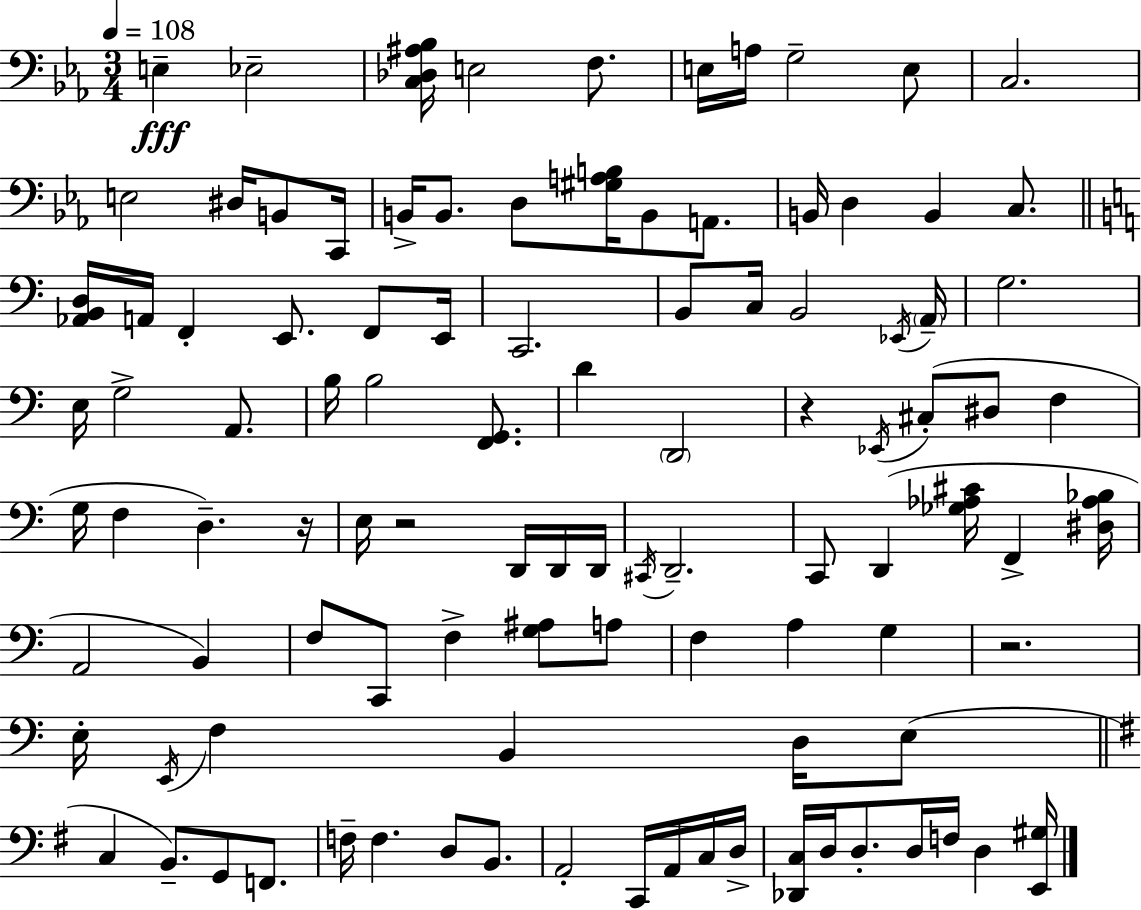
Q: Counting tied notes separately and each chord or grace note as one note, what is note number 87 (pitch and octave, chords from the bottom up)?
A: B2